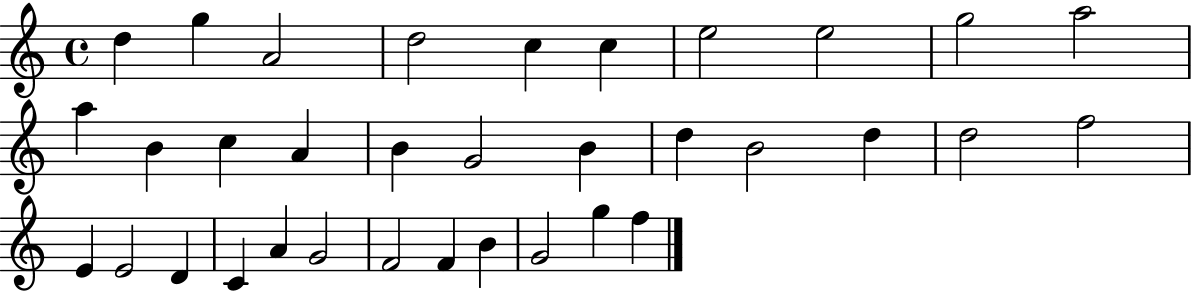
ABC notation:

X:1
T:
M:C
L:1/8
K:C
d2 g2 A4 | d4 c2 c2 | e4 e4 | g4 a4 |
a2 B2 c2 A2 | B2 G4 B2 | d2 B4 d2 | d4 f4 |
E2 E4 D2 | C2 A2 G4 | F4 F2 B2 | G4 g2 f2 |]